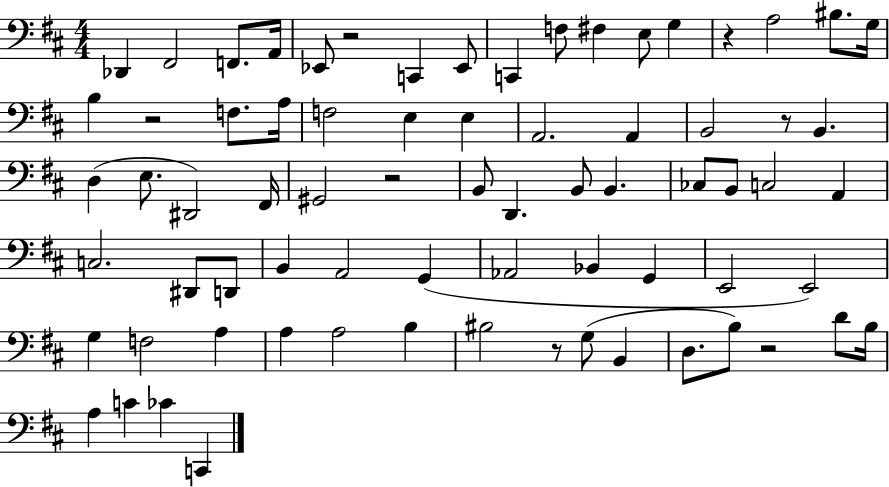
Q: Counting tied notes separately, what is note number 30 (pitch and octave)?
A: G#2